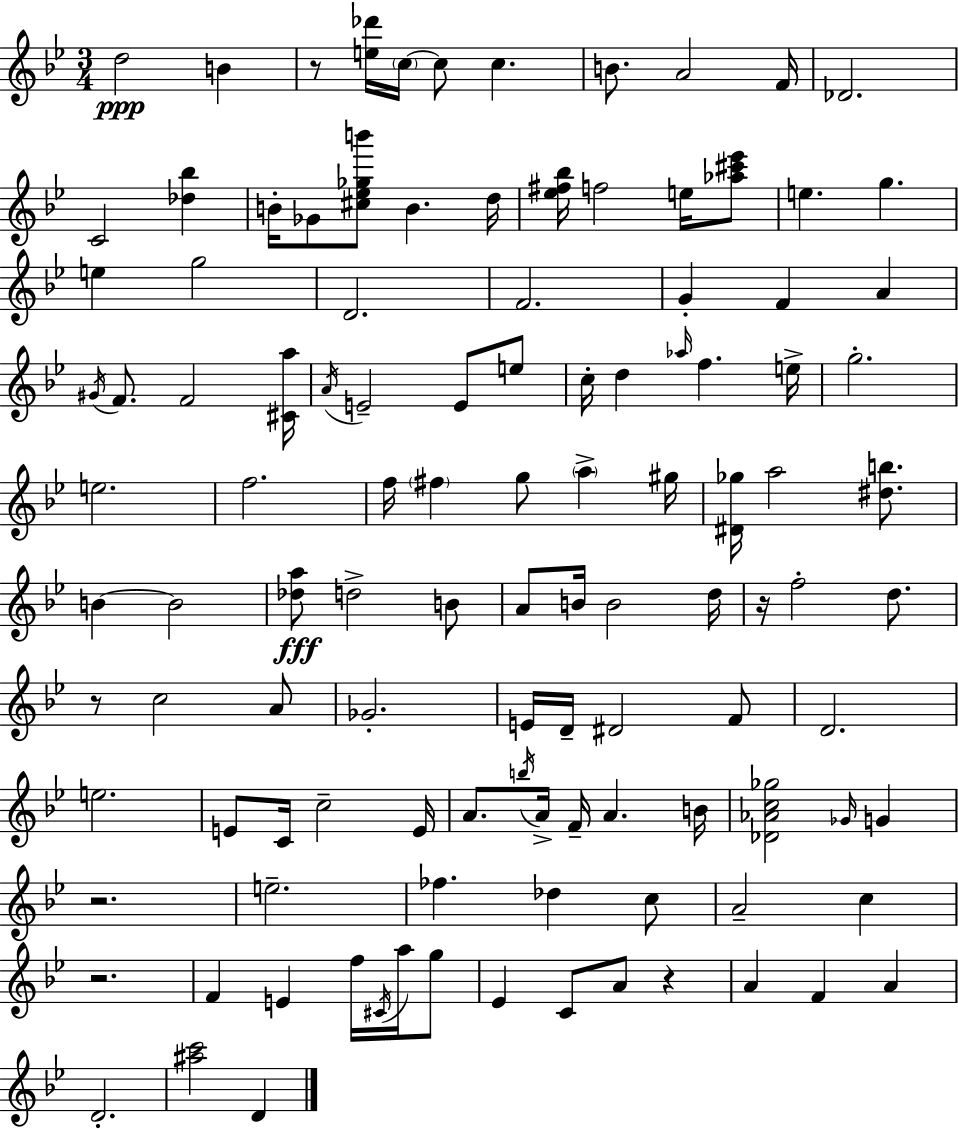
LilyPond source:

{
  \clef treble
  \numericTimeSignature
  \time 3/4
  \key g \minor
  d''2\ppp b'4 | r8 <e'' des'''>16 \parenthesize c''16~ c''8 c''4. | b'8. a'2 f'16 | des'2. | \break c'2 <des'' bes''>4 | b'16-. ges'8 <cis'' ees'' ges'' b'''>8 b'4. d''16 | <ees'' fis'' bes''>16 f''2 e''16 <aes'' cis''' ees'''>8 | e''4. g''4. | \break e''4 g''2 | d'2. | f'2. | g'4-. f'4 a'4 | \break \acciaccatura { gis'16 } f'8. f'2 <cis' a''>16 | \acciaccatura { a'16 } e'2-- e'8 e''8 | c''16-. d''4 \grace { aes''16 } f''4. e''16-> | g''2.-. | \break e''2. | f''2. | f''16 \parenthesize fis''4 g''8 \parenthesize a''4-> gis''16 | <dis' ges''>16 a''2 <dis'' b''>8. | \break b'4~ b'2 | <des'' a''>8\fff d''2-> b'8 | a'8 b'16 b'2 d''16 | r16 f''2-. d''8. | \break r8 c''2 a'8 | ges'2.-. | e'16 d'16-- dis'2 f'8 | d'2. | \break e''2. | e'8 c'16 c''2-- e'16 | a'8. \acciaccatura { b''16 } a'16-> f'16-- a'4. b'16 | <des' aes' c'' ges''>2 \grace { ges'16 } g'4 | \break r2. | e''2.-- | fes''4. des''4 c''8 | a'2-- c''4 | \break r2. | f'4 e'4 f''16 \acciaccatura { cis'16 } a''16 g''8 | ees'4 c'8 a'8 r4 | a'4 f'4 a'4 | \break d'2.-. | <ais'' c'''>2 d'4 | \bar "|."
}